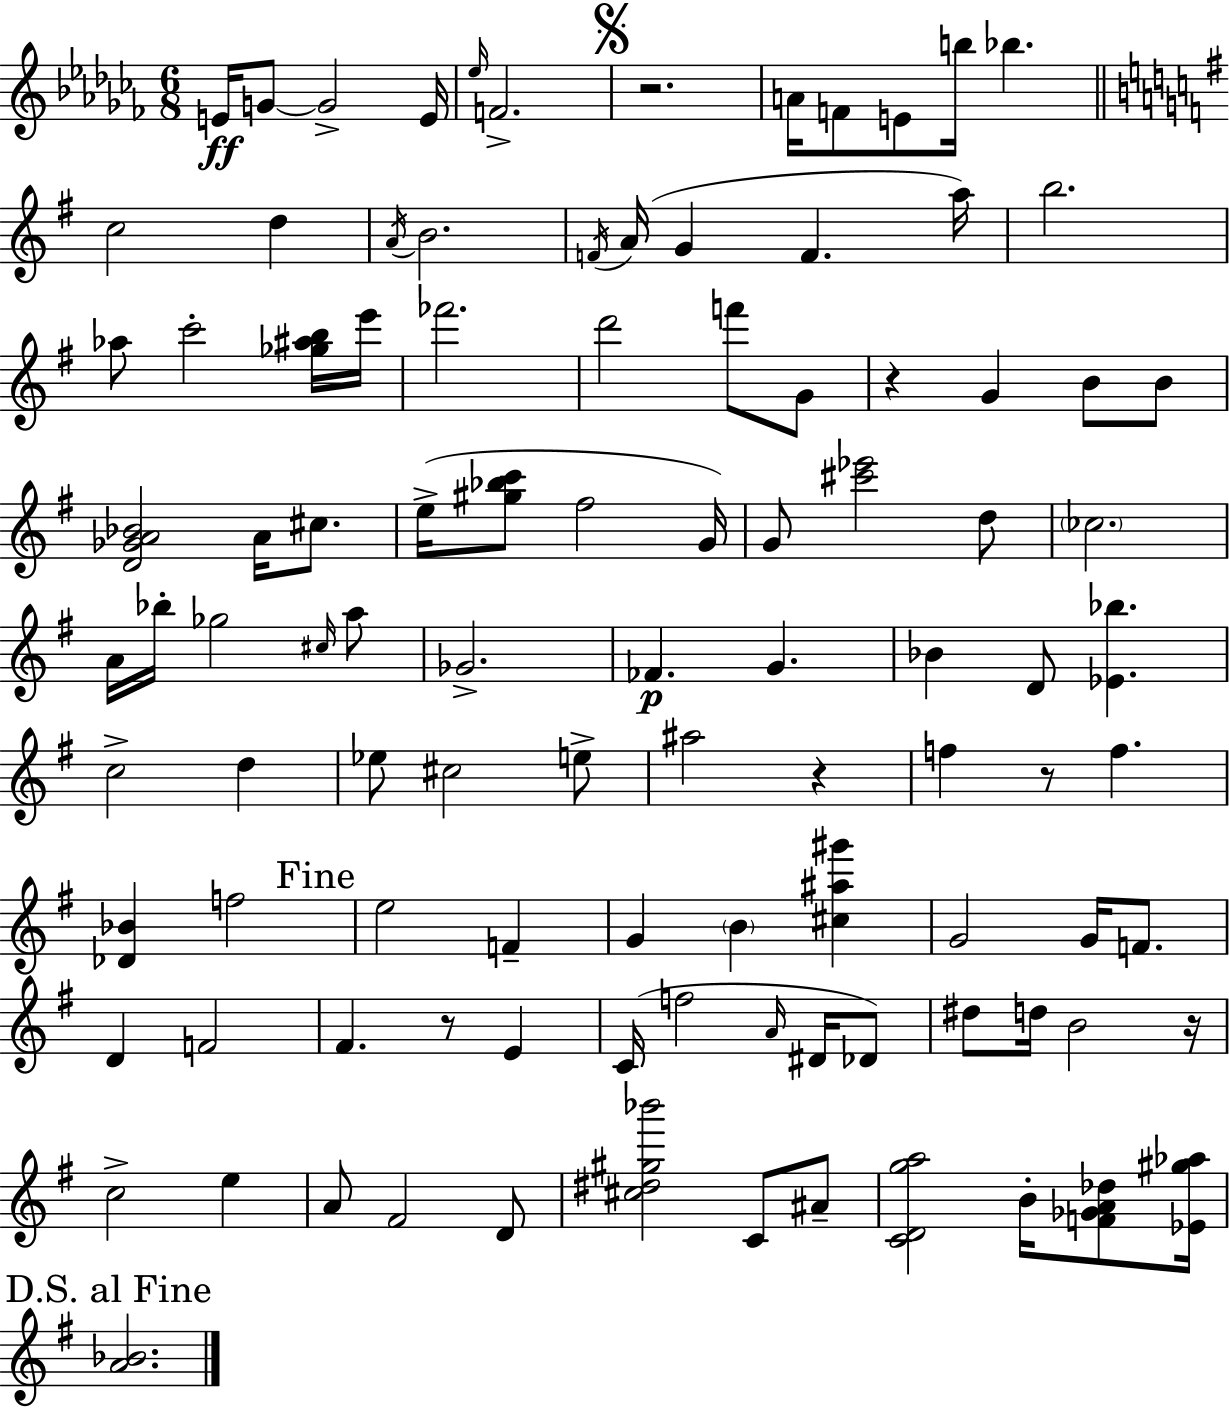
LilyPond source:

{
  \clef treble
  \numericTimeSignature
  \time 6/8
  \key aes \minor
  e'16\ff g'8~ g'2-> e'16 | \grace { ees''16 } f'2.-> | \mark \markup { \musicglyph "scripts.segno" } r2. | a'16 f'8 e'8 b''16 bes''4. | \break \bar "||" \break \key g \major c''2 d''4 | \acciaccatura { a'16 } b'2. | \acciaccatura { f'16 }( a'16 g'4 f'4. a''16) | b''2. | \break aes''8 c'''2-. <ges'' ais'' b''>16 e'''16 | fes'''2. | d'''2 f'''8 g'8 | r4 g'4 b'8 b'8 | \break <d' ges' a' bes'>2 a'16 cis''8. | e''16->( <gis'' bes'' c'''>8 fis''2 g'16) | g'8 <cis''' ees'''>2 d''8 | \parenthesize ces''2. | \break a'16 bes''16-. ges''2 \grace { cis''16 } a''8 | ges'2.-> | fes'4.\p g'4. | bes'4 d'8 <ees' bes''>4. | \break c''2-> d''4 | ees''8 cis''2 e''8-> | ais''2 r4 | f''4 r8 f''4. | \break <des' bes'>4 f''2 | \once \override Score.RehearsalMark.break-visibility = #begin-of-line-invisible \once \override Score.RehearsalMark.self-alignment-X = #RIGHT \mark "Fine" e''2 f'4-- | g'4 \parenthesize b'4 <cis'' ais'' gis'''>4 | g'2 g'16 f'8. | \break d'4 f'2 | fis'4. r8 e'4 | c'16( f''2 \grace { a'16 } dis'16 des'8) | dis''8 d''16 b'2 r16 | \break c''2-> e''4 | a'8 fis'2 d'8 | <cis'' dis'' gis'' bes'''>2 c'8 ais'8-- | <c' d' g'' a''>2 b'16-. <f' ges' a' des''>8 <ees' gis'' aes''>16 | \break <a' bes'>2. | \once \override Score.RehearsalMark.break-visibility = #begin-of-line-invisible \once \override Score.RehearsalMark.self-alignment-X = #RIGHT \mark "D.S. al Fine" \bar "|."
}